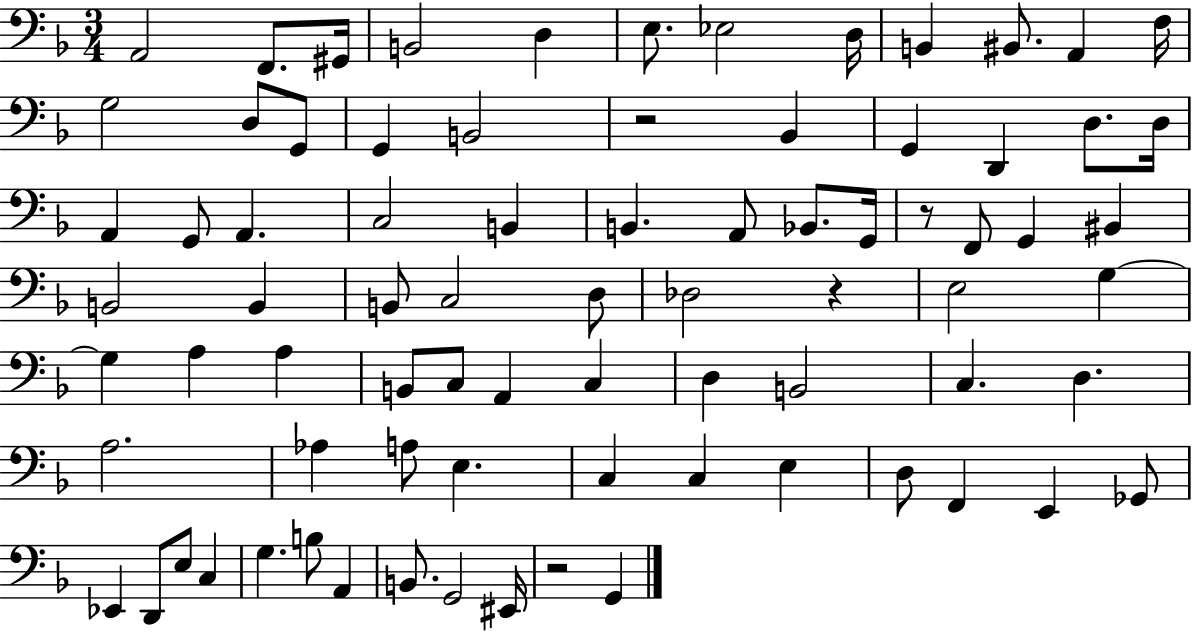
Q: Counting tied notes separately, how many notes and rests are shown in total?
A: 79